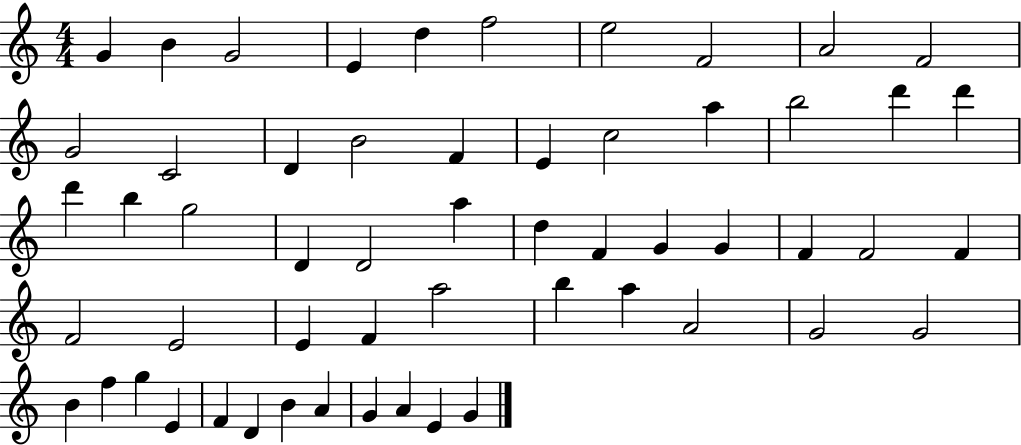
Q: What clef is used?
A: treble